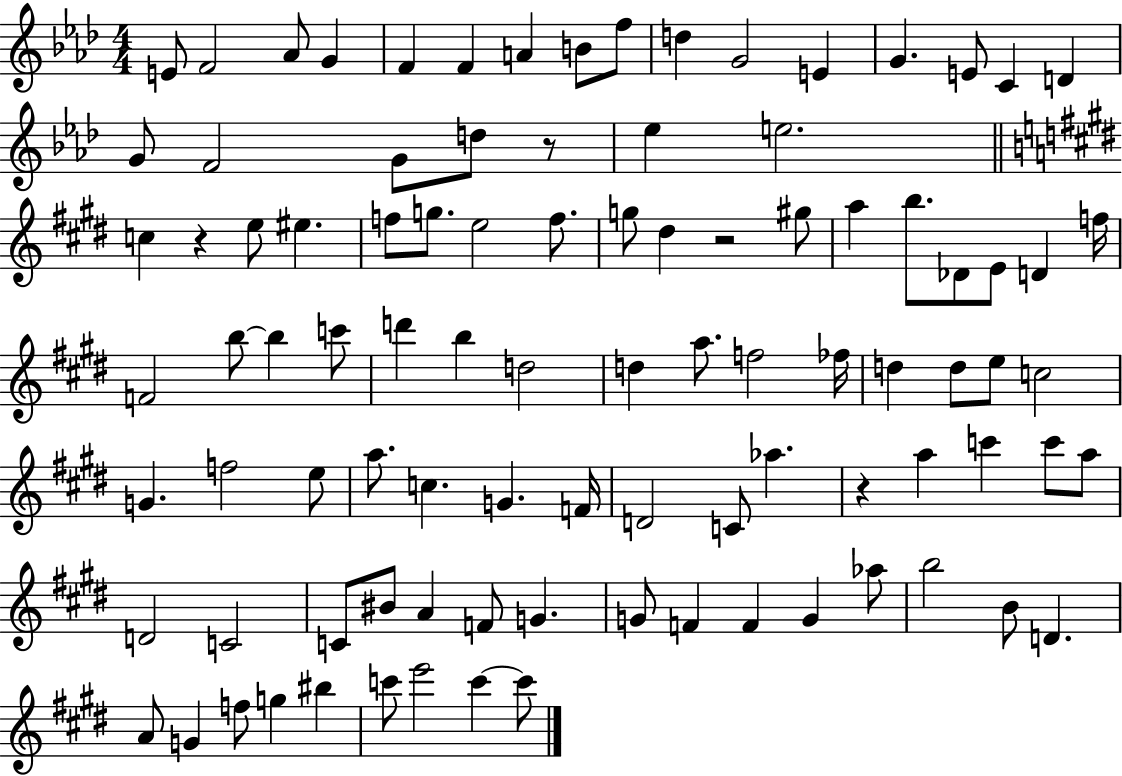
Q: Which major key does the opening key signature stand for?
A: Ab major